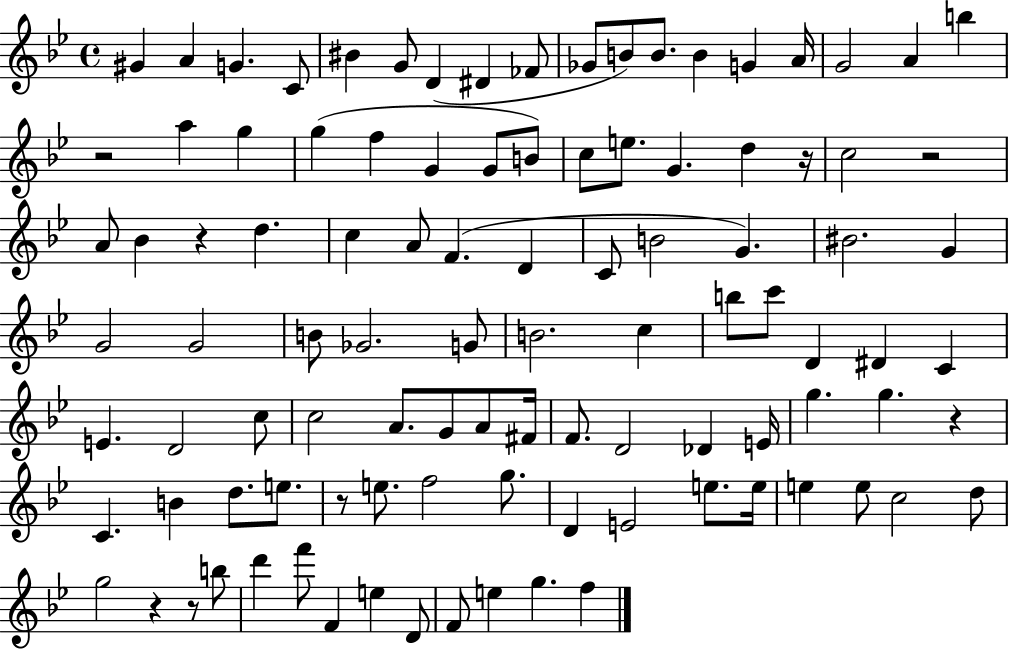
G#4/q A4/q G4/q. C4/e B#4/q G4/e D4/q D#4/q Fb4/e Gb4/e B4/e B4/e. B4/q G4/q A4/s G4/h A4/q B5/q R/h A5/q G5/q G5/q F5/q G4/q G4/e B4/e C5/e E5/e. G4/q. D5/q R/s C5/h R/h A4/e Bb4/q R/q D5/q. C5/q A4/e F4/q. D4/q C4/e B4/h G4/q. B#4/h. G4/q G4/h G4/h B4/e Gb4/h. G4/e B4/h. C5/q B5/e C6/e D4/q D#4/q C4/q E4/q. D4/h C5/e C5/h A4/e. G4/e A4/e F#4/s F4/e. D4/h Db4/q E4/s G5/q. G5/q. R/q C4/q. B4/q D5/e. E5/e. R/e E5/e. F5/h G5/e. D4/q E4/h E5/e. E5/s E5/q E5/e C5/h D5/e G5/h R/q R/e B5/e D6/q F6/e F4/q E5/q D4/e F4/e E5/q G5/q. F5/q